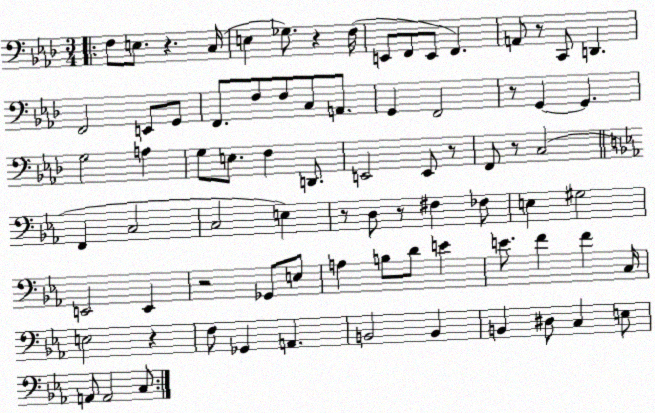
X:1
T:
M:3/4
L:1/8
K:Ab clef=bass
|: F, =E,3/2 z3 (C,/2 | =E,2 _G,3/2) z2 (F,/2 | =E,, F,, =E,, F,,3) | =A,, z C,, =D,,3 |
F,,4 =E,, G,, | F,,3/2 F, F, C, =A,,3/2 | G,,2 F,,4 | z G,,2- G,,3 |
G,4 =A,2 | G, =E,3/2 F,2 =D,,3/2 | =E,,4 =E,, z | F,, z (C,4 ||
K:Eb clef=bass
F,,2 C,4 | C,4 =E,2) | z D, z ^F,2 _F, | =E,2 ^G,4 |
=E,,4 =E,,2 | z4 _G,, =E, | =A,2 =B, D =E2 | =E3/2 F2 F2 C,/2 |
=E,4 z2 | F, _G,,2 =A,,3 | =B,,4 =B,,2 | =B,,2 ^D, C,2 =E, |
=A,, =A,,4 C, :|